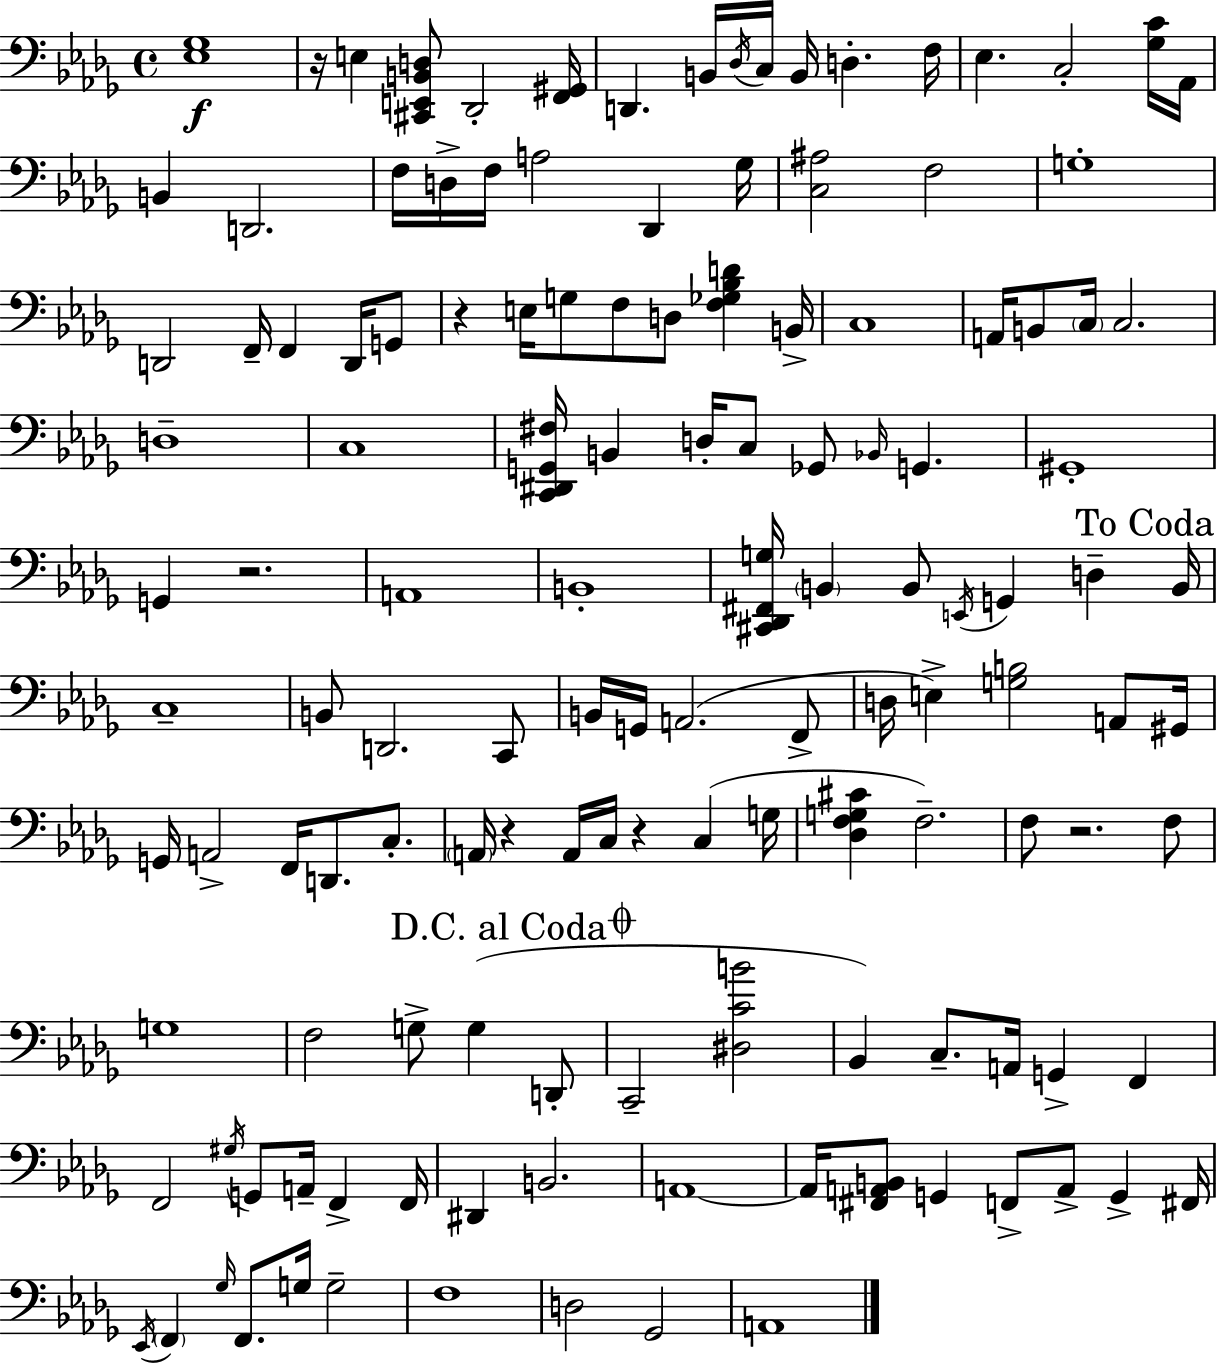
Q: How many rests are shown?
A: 6